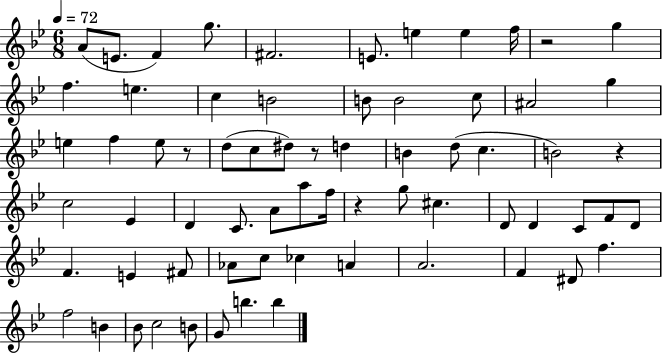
{
  \clef treble
  \numericTimeSignature
  \time 6/8
  \key bes \major
  \tempo 4 = 72
  a'8( e'8. f'4) g''8. | fis'2. | e'8. e''4 e''4 f''16 | r2 g''4 | \break f''4. e''4. | c''4 b'2 | b'8 b'2 c''8 | ais'2 g''4 | \break e''4 f''4 e''8 r8 | d''8( c''8 dis''8) r8 d''4 | b'4 d''8( c''4. | b'2) r4 | \break c''2 ees'4 | d'4 c'8. a'8 a''8 f''16 | r4 g''8 cis''4. | d'8 d'4 c'8 f'8 d'8 | \break f'4. e'4 fis'8 | aes'8 c''8 ces''4 a'4 | a'2. | f'4 dis'8 f''4. | \break f''2 b'4 | bes'8 c''2 b'8 | g'8 b''4. b''4 | \bar "|."
}